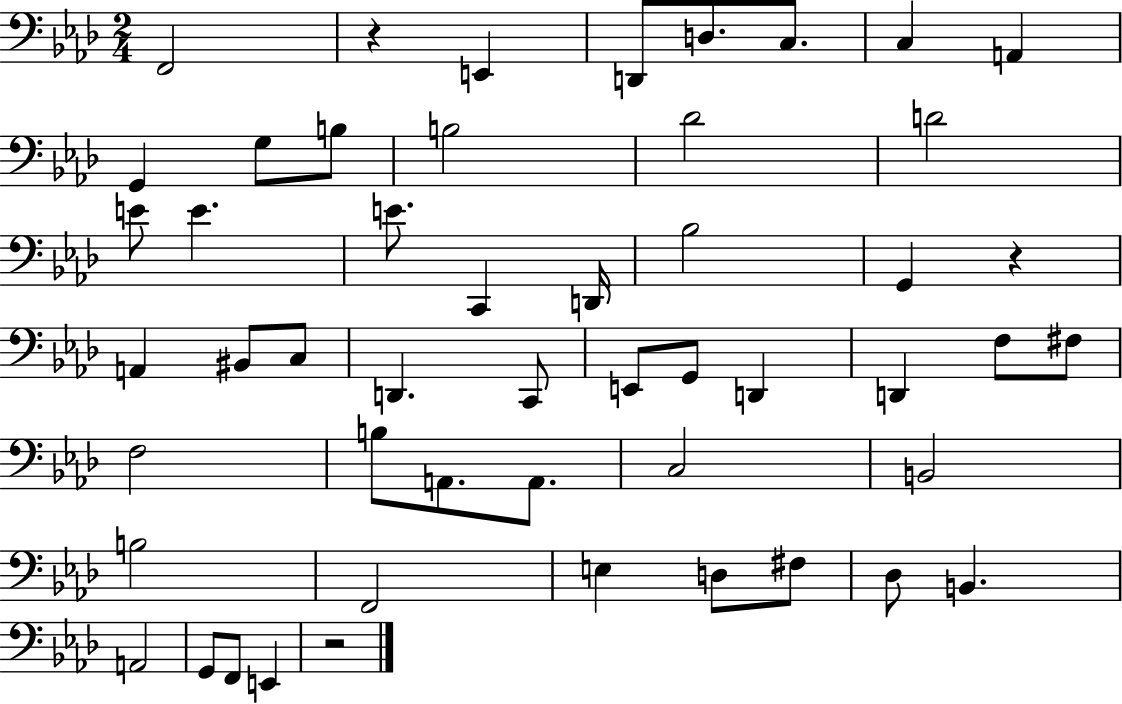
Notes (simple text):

F2/h R/q E2/q D2/e D3/e. C3/e. C3/q A2/q G2/q G3/e B3/e B3/h Db4/h D4/h E4/e E4/q. E4/e. C2/q D2/s Bb3/h G2/q R/q A2/q B#2/e C3/e D2/q. C2/e E2/e G2/e D2/q D2/q F3/e F#3/e F3/h B3/e A2/e. A2/e. C3/h B2/h B3/h F2/h E3/q D3/e F#3/e Db3/e B2/q. A2/h G2/e F2/e E2/q R/h